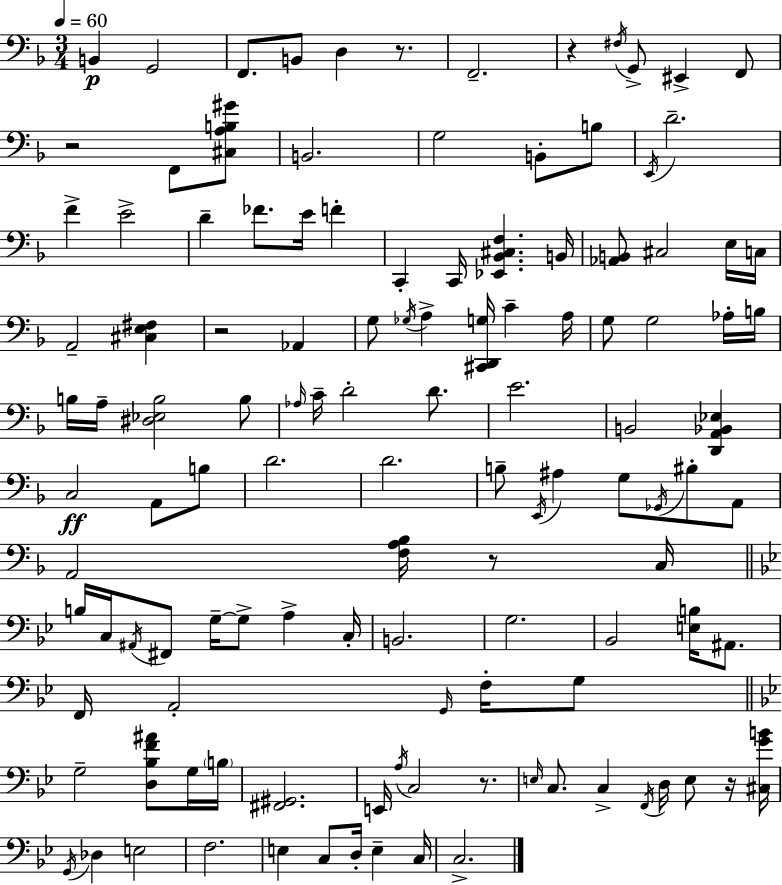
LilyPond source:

{
  \clef bass
  \numericTimeSignature
  \time 3/4
  \key d \minor
  \tempo 4 = 60
  b,4\p g,2 | f,8. b,8 d4 r8. | f,2.-- | r4 \acciaccatura { fis16 } g,8-> eis,4-> f,8 | \break r2 f,8 <cis a b gis'>8 | b,2. | g2 b,8-. b8 | \acciaccatura { e,16 } d'2.-- | \break f'4-> e'2-> | d'4-- fes'8. e'16 f'4-. | c,4-. c,16 <ees, bes, cis f>4. b,16 | <aes, b,>8 cis2 e16 c16 | \break a,2-- <cis e fis>4 | r2 aes,4 | g8 \acciaccatura { ges16 } a4-> <cis, d, g>16 c'4-- a16 | g8 g2 aes16-. b16 | \break b16 a16-- <dis ees b>2 b8 | \grace { aes16 } c'16-- d'2-. d'8. | e'2. | b,2 <d, a, bes, ees>4 | \break c2\ff a,8 b8 | d'2. | d'2. | b8-- \acciaccatura { e,16 } ais4 g8 \acciaccatura { ges,16 } bis8-. a,8 | \break a,2 <f a bes>16 r8 c16 | \bar "||" \break \key g \minor b16 c16 \acciaccatura { ais,16 } fis,8 g16--~ g8-> a4-> c16-. | b,2. | g2. | bes,2 <e b>16 ais,8. | \break f,16 a,2-. \grace { g,16 } f16-. g8 | \bar "||" \break \key bes \major g2-- <d bes f' ais'>8 g16 \parenthesize b16 | <fis, gis,>2. | e,16 \acciaccatura { a16 } c2 r8. | \grace { e16 } c8. c4-> \acciaccatura { f,16 } d16 e8 r16 <cis g' b'>16 | \break \acciaccatura { g,16 } des4 e2 | f2. | e4 c8 d16-. e4-- c16 | c2.-> | \break \bar "|."
}